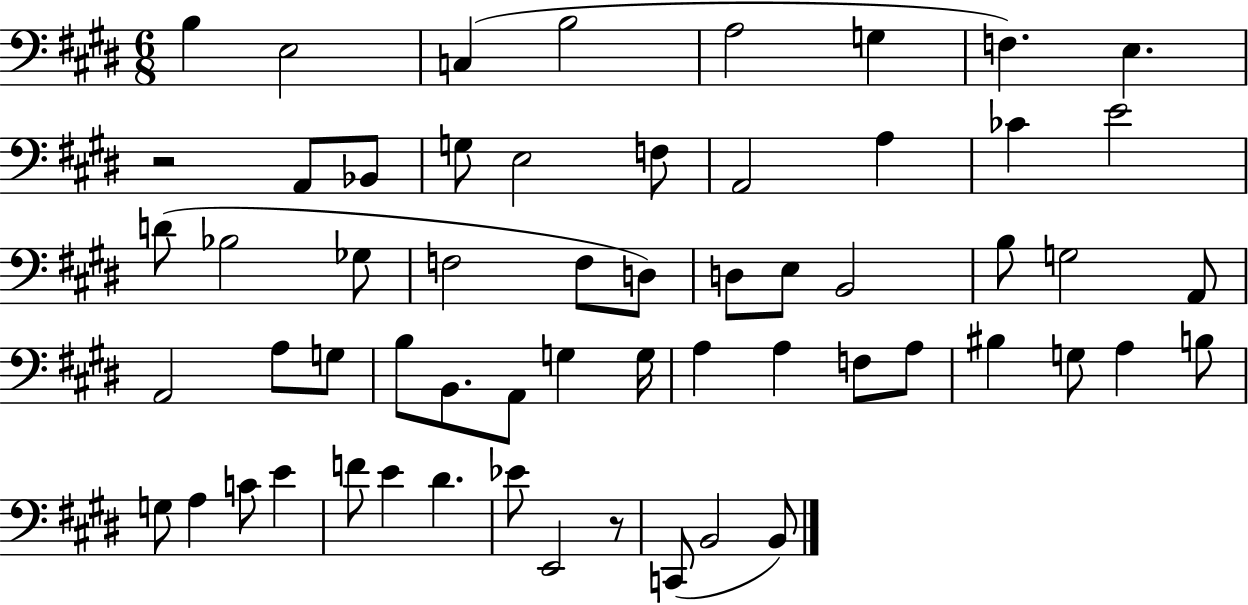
{
  \clef bass
  \numericTimeSignature
  \time 6/8
  \key e \major
  b4 e2 | c4( b2 | a2 g4 | f4.) e4. | \break r2 a,8 bes,8 | g8 e2 f8 | a,2 a4 | ces'4 e'2 | \break d'8( bes2 ges8 | f2 f8 d8) | d8 e8 b,2 | b8 g2 a,8 | \break a,2 a8 g8 | b8 b,8. a,8 g4 g16 | a4 a4 f8 a8 | bis4 g8 a4 b8 | \break g8 a4 c'8 e'4 | f'8 e'4 dis'4. | ees'8 e,2 r8 | c,8( b,2 b,8) | \break \bar "|."
}